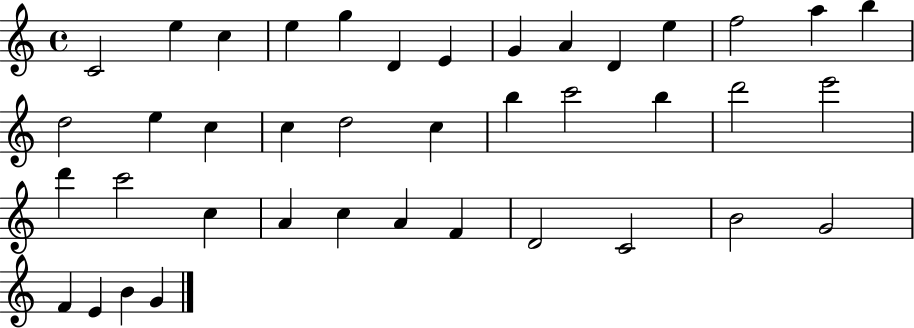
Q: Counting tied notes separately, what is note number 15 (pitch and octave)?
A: D5